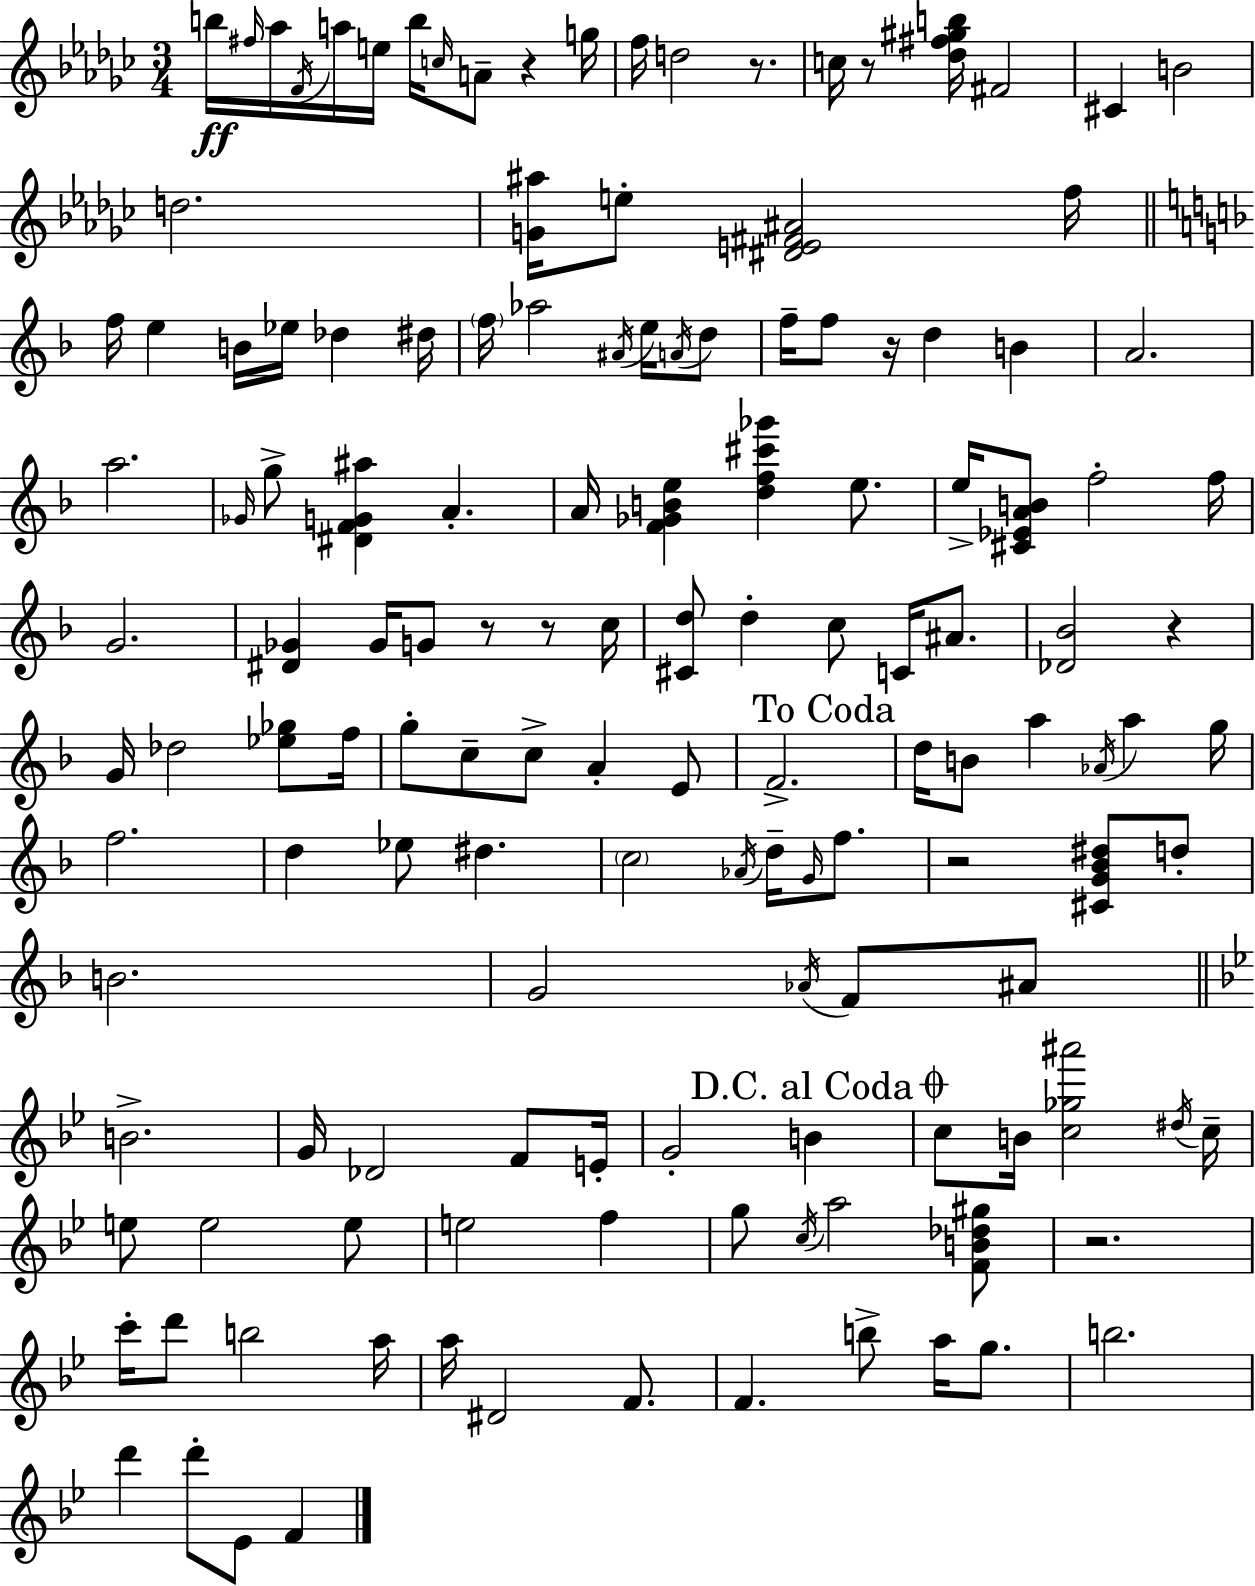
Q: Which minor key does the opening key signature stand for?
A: Eb minor